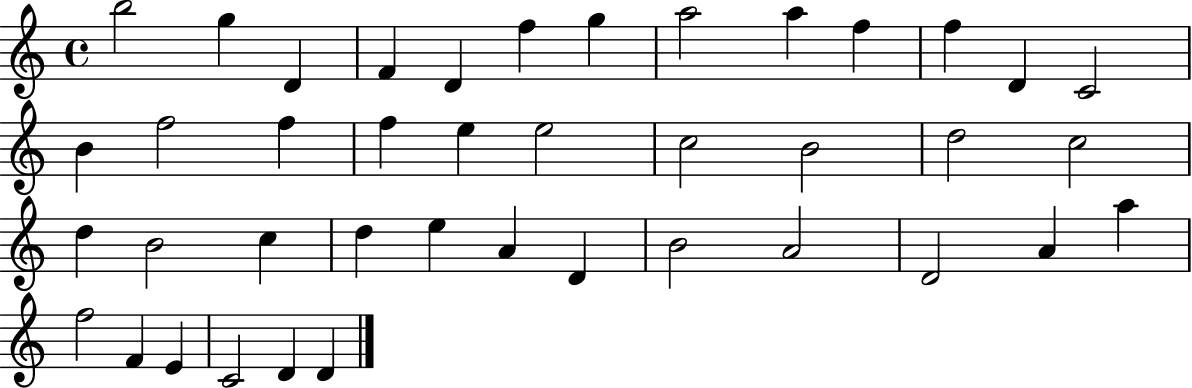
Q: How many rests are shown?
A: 0